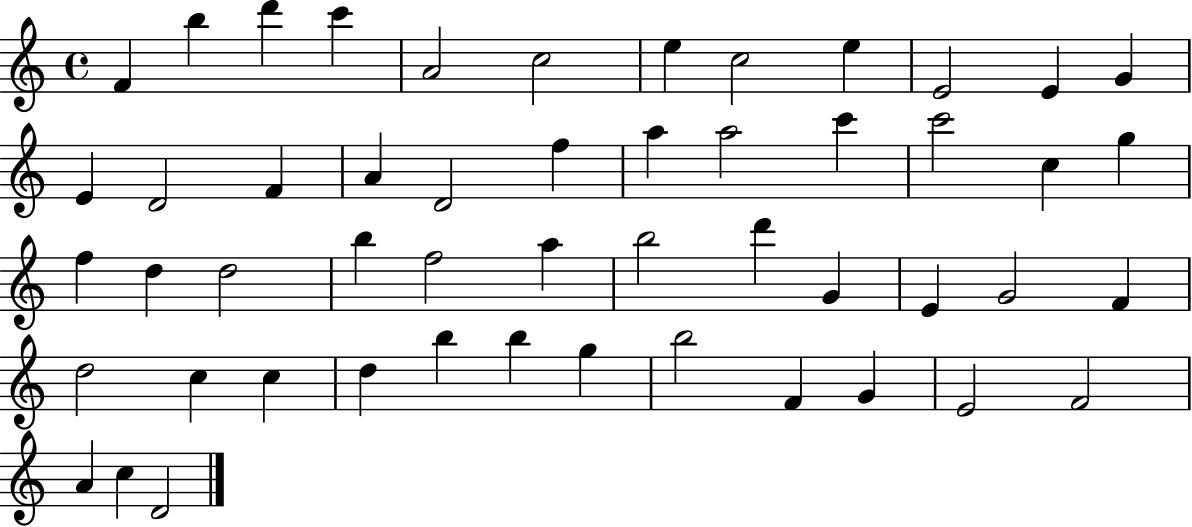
{
  \clef treble
  \time 4/4
  \defaultTimeSignature
  \key c \major
  f'4 b''4 d'''4 c'''4 | a'2 c''2 | e''4 c''2 e''4 | e'2 e'4 g'4 | \break e'4 d'2 f'4 | a'4 d'2 f''4 | a''4 a''2 c'''4 | c'''2 c''4 g''4 | \break f''4 d''4 d''2 | b''4 f''2 a''4 | b''2 d'''4 g'4 | e'4 g'2 f'4 | \break d''2 c''4 c''4 | d''4 b''4 b''4 g''4 | b''2 f'4 g'4 | e'2 f'2 | \break a'4 c''4 d'2 | \bar "|."
}